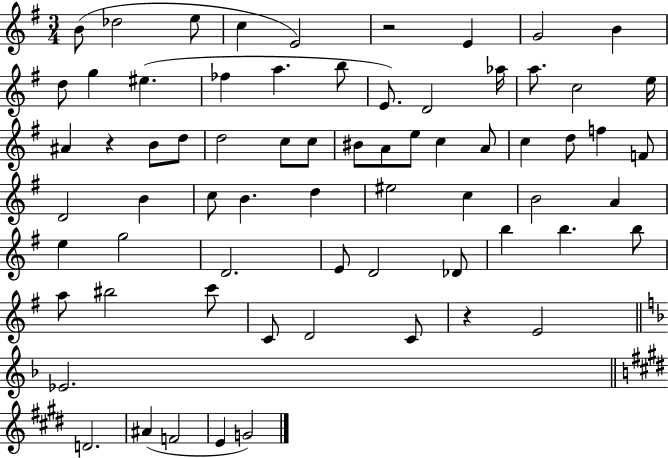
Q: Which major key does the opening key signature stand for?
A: G major